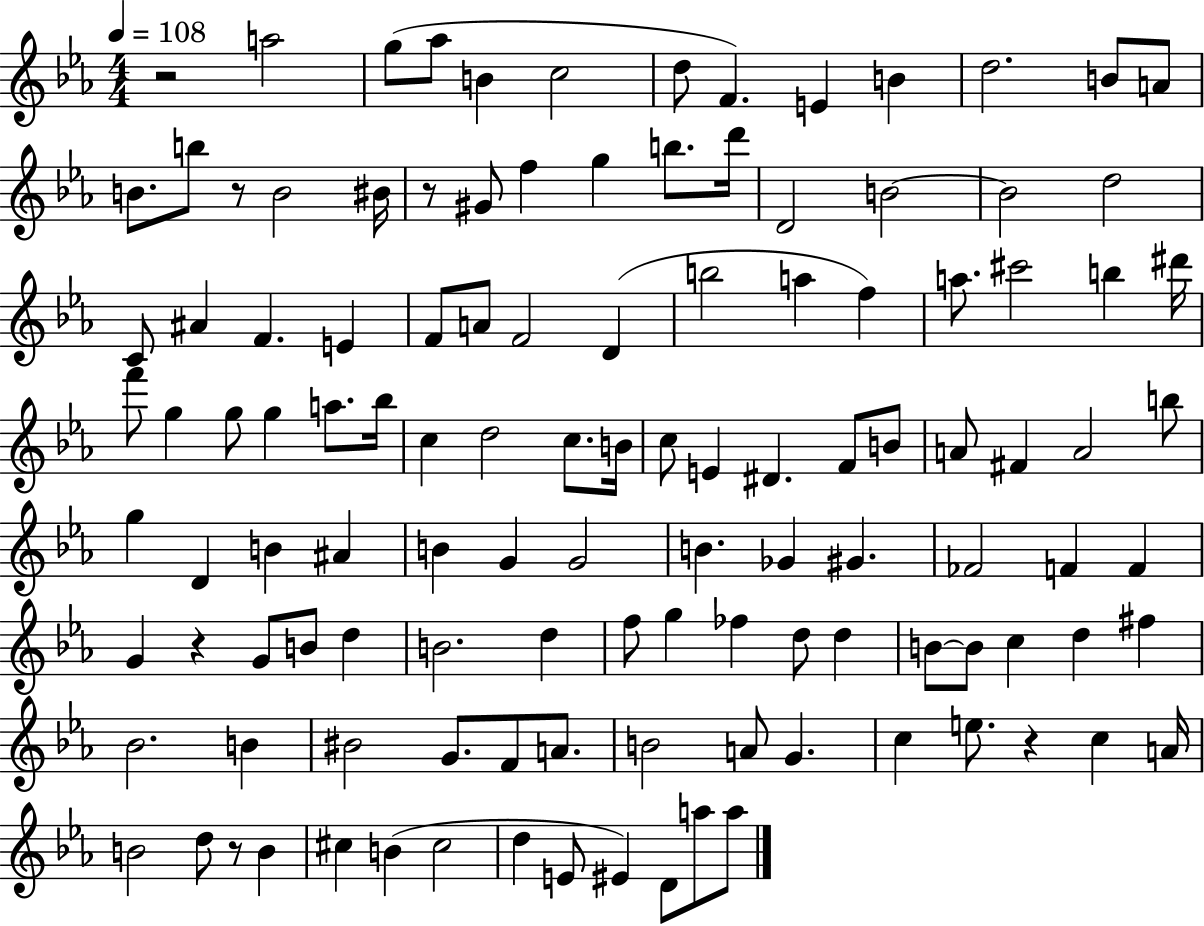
{
  \clef treble
  \numericTimeSignature
  \time 4/4
  \key ees \major
  \tempo 4 = 108
  r2 a''2 | g''8( aes''8 b'4 c''2 | d''8 f'4.) e'4 b'4 | d''2. b'8 a'8 | \break b'8. b''8 r8 b'2 bis'16 | r8 gis'8 f''4 g''4 b''8. d'''16 | d'2 b'2~ | b'2 d''2 | \break c'8 ais'4 f'4. e'4 | f'8 a'8 f'2 d'4( | b''2 a''4 f''4) | a''8. cis'''2 b''4 dis'''16 | \break f'''8 g''4 g''8 g''4 a''8. bes''16 | c''4 d''2 c''8. b'16 | c''8 e'4 dis'4. f'8 b'8 | a'8 fis'4 a'2 b''8 | \break g''4 d'4 b'4 ais'4 | b'4 g'4 g'2 | b'4. ges'4 gis'4. | fes'2 f'4 f'4 | \break g'4 r4 g'8 b'8 d''4 | b'2. d''4 | f''8 g''4 fes''4 d''8 d''4 | b'8~ b'8 c''4 d''4 fis''4 | \break bes'2. b'4 | bis'2 g'8. f'8 a'8. | b'2 a'8 g'4. | c''4 e''8. r4 c''4 a'16 | \break b'2 d''8 r8 b'4 | cis''4 b'4( cis''2 | d''4 e'8 eis'4) d'8 a''8 a''8 | \bar "|."
}